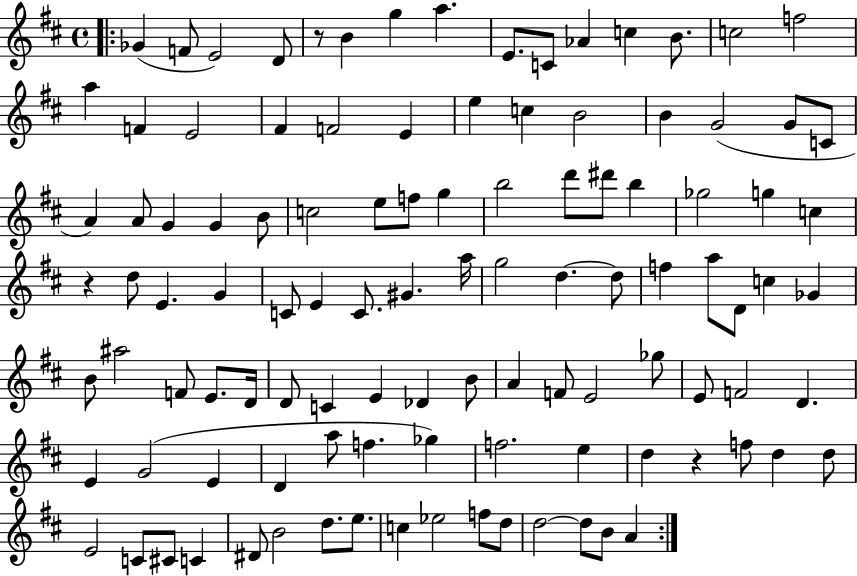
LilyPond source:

{
  \clef treble
  \time 4/4
  \defaultTimeSignature
  \key d \major
  \repeat volta 2 { \bar ".|:" ges'4( f'8 e'2) d'8 | r8 b'4 g''4 a''4. | e'8. c'8 aes'4 c''4 b'8. | c''2 f''2 | \break a''4 f'4 e'2 | fis'4 f'2 e'4 | e''4 c''4 b'2 | b'4 g'2( g'8 c'8 | \break a'4) a'8 g'4 g'4 b'8 | c''2 e''8 f''8 g''4 | b''2 d'''8 dis'''8 b''4 | ges''2 g''4 c''4 | \break r4 d''8 e'4. g'4 | c'8 e'4 c'8. gis'4. a''16 | g''2 d''4.~ d''8 | f''4 a''8 d'8 c''4 ges'4 | \break b'8 ais''2 f'8 e'8. d'16 | d'8 c'4 e'4 des'4 b'8 | a'4 f'8 e'2 ges''8 | e'8 f'2 d'4. | \break e'4 g'2( e'4 | d'4 a''8 f''4. ges''4) | f''2. e''4 | d''4 r4 f''8 d''4 d''8 | \break e'2 c'8 cis'8 c'4 | dis'8 b'2 d''8. e''8. | c''4 ees''2 f''8 d''8 | d''2~ d''8 b'8 a'4 | \break }
}